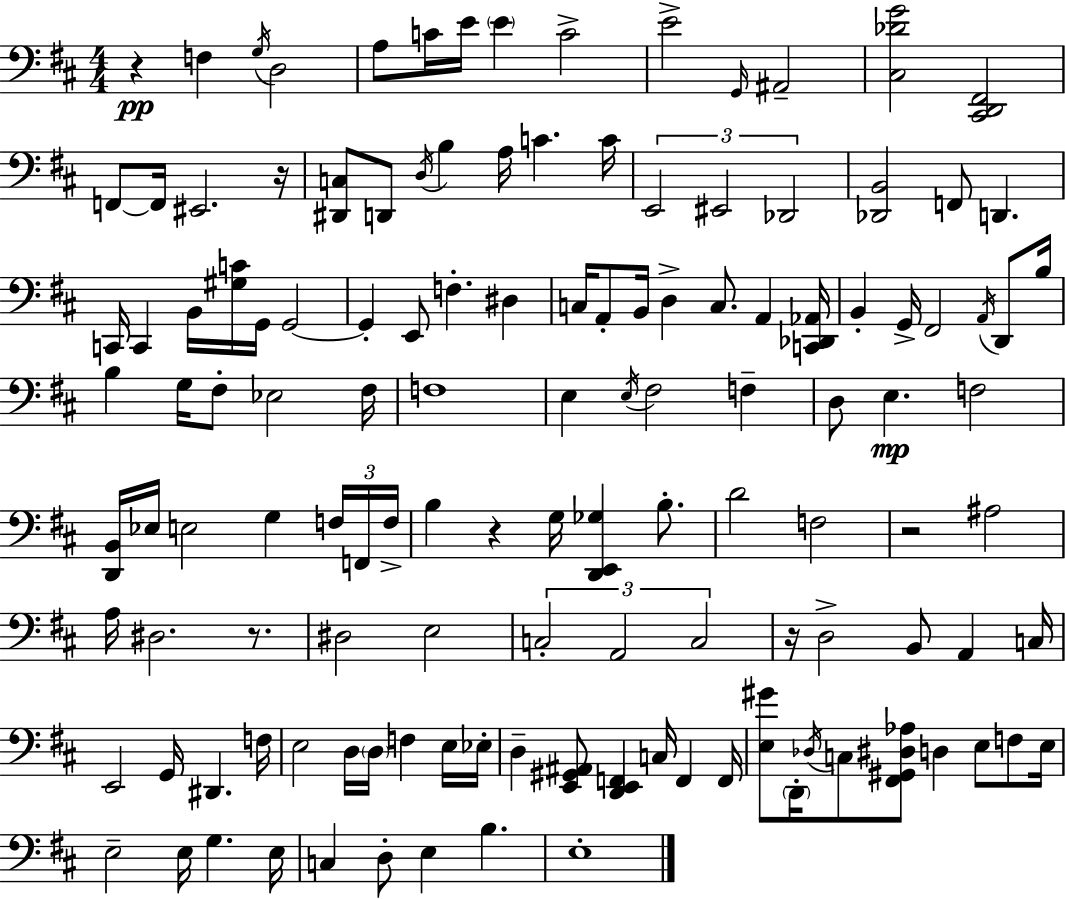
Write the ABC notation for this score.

X:1
T:
M:4/4
L:1/8
K:D clef=bass
!pp!z2 =F,2 {/G,/2} D,4 | A, =C/2 E/2 E2 !accent!=C4 | !accent!E4 {G,,/2} !tenuto!^A,,4 | [C,_DG]4 [C,,=D,,F,,]4 |
=F,,- =F,,/2 ^E,,6 z/2 | [^D,,=C,] =D,, {/=D,/2} B,2 A,/2 =C3 =C/2 | (3E,,4 ^E,,4 _D,,4 | [_D,,B,,]4 =F,, =D,,3 |
=C,,/2 =C,,2 B,,/2 [^G,=C]/2 =G,,/2 =G,,4- | .G,,2 E,, .=F,3 ^D,2 | =C,/2 .A,, B,,/2 !accent!D,2 =C,3/2 A,,2 [=C,,_D,,_A,,]/2 | .B,,2 !accent!G,,/2 F,,4 {/A,,/2} D,, B,/2 |
B,2 G,/2 .F, _E,4 F,/2 | =F,8 | E,2 {/E,/2} F,4 !tenuto!=F,2 | D, !mp!E,3 =F,4 |
[D,,B,,]/2 _E,/2 =E,4 G,2 (3=F,/2 =F,,/2 !accent!=F,/2 | B,2 z2 G,/2 [D,,E,,_G,]2 .B,3/2 | D4 =F,4 | z4 ^A,4 |
A,/2 ^D,6 z3/2 | ^D,4 E,4 | (3.=C,4 A,,4 =C,4 | z/2 !accent!D,4 B,, A,,2 =C,/2 |
E,,4 G,,/2 ^D,,3 =F,/2 | E,4 D,/2 D,/2 =F,2 E,/2 ._E,/2 | !tenuto!D,2 [E,,^G,,^A,,] [D,,E,,=F,,]2 =C,/2 =F,,2 =F,,/2 | [E,^G] .D,,/2 {/_D,/2} =C, [F,,^G,,^D,_A,] =D,2 E, =F, E,/2 |
!tenuto!E,4 E,/2 G,3 E,/2 | =C,2 .D, E,2 B,3 | .E,8 |]